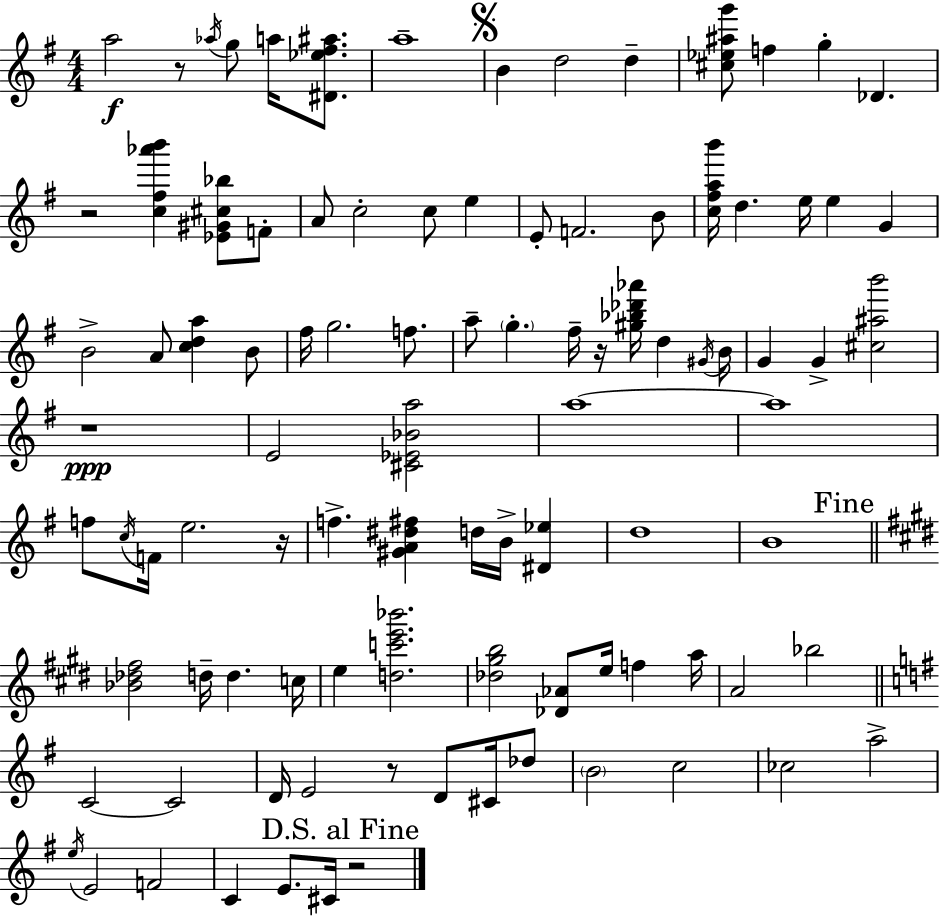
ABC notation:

X:1
T:
M:4/4
L:1/8
K:G
!f!a4 z {/_a/2} g =a/2 [^D_ef^a]3/2 | !tenuto!a8 !segno!| B2 d4 !tenuto!d2 | [^c_e^ag'] =f2 .g2 _D3 |
z4 [cf_a'b']2 [_E^G^c_b] .=F | A .c4 c e2 | .E =F6 B | [cfab']/2 d3 e/2 e2 G2 |
!accent!B4 A [cda]2 B | f/2 g6 =f3/2 | !tenuto!a .g3 !tenuto!f/2 z/2 [^g_b_d'_a']/2 =d2 {/^G/2} =B/2 | G2 !accent!G2 [^c^ab']4 |
!ppp!z8 | E4 [^C_E_Ba]4 | a8- | a8 |
=f {/c/2} =F/2 e6 z/2 | !accent!=f3 [^GA^d^f]2 =d/2 !accent!B/2 [^D_e]2 | d8 | B8 "^Fine"||
K:E
[_B_df]4 !tenuto!=d/2 =d3 =c/2 | e2 [=d=c'e'_b']6 | [_dgb]4 [_D_A] e/2 =f2 =a/2 | A4 _b4 ||
K:Em
C4- C4 | D/2 E4 z D ^C/2 _d | B4 c4 | _c4 !accent!a4 |
{/e/2} E4 =F4 | C2 E3/2 ^C/2 z4 "^D.S. al Fine"|]